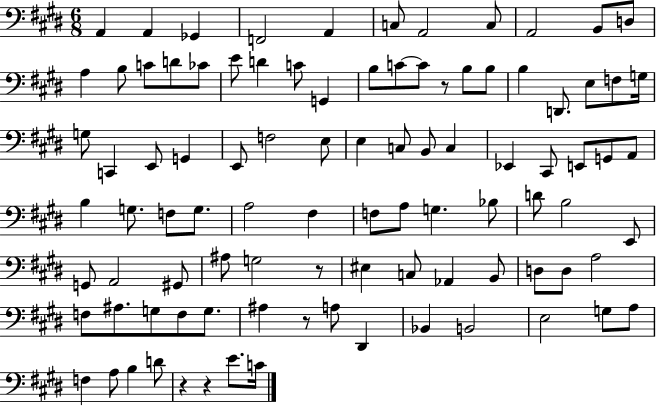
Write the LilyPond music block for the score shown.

{
  \clef bass
  \numericTimeSignature
  \time 6/8
  \key e \major
  a,4 a,4 ges,4 | f,2 a,4 | c8 a,2 c8 | a,2 b,8 d8 | \break a4 b8 c'8 d'8 ces'8 | e'8 d'4 c'8 g,4 | b8 c'8~ c'8 r8 b8 b8 | b4 d,8. e8 f8 g16 | \break g8 c,4 e,8 g,4 | e,8 f2 e8 | e4 c8 b,8 c4 | ees,4 cis,8 e,8 g,8 a,8 | \break b4 g8. f8 g8. | a2 fis4 | f8 a8 g4. bes8 | d'8 b2 e,8 | \break g,8 a,2 gis,8 | ais8 g2 r8 | eis4 c8 aes,4 b,8 | d8 d8 a2 | \break f8 ais8. g8 f8 g8. | ais4 r8 a8 dis,4 | bes,4 b,2 | e2 g8 a8 | \break f4 a8 b4 d'8 | r4 r4 e'8. c'16 | \bar "|."
}